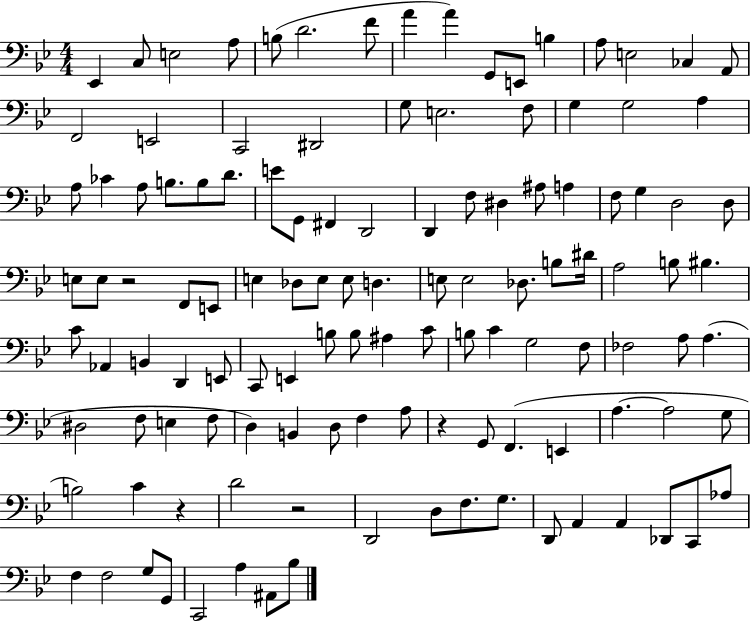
X:1
T:
M:4/4
L:1/8
K:Bb clef=bass
E,,2 C, =E,4 A, | (=B, D6 F | A2 A2) G,, =E,, =B,2 | A, =E,4 _C,2 A,, |
F,,4 =E,,4 | C,,4 ^D,,4 | G, =E,6 F, | G,2 G,4 A,2 |
A, _C2 A, =B,3/2 =B, D3/2 | =E G,, ^F,,2 D,,4 | D,,2 F, ^D,2 ^A, =A,2 | F, G,2 D,4 D, |
=E, =E, z4 F,, =E,, | =E,2 _D, =E, =E, =D,3 | =E, =E,4 _D,3/2 =B, ^D/2 | A,4 =B, ^B,3 |
C _A,,2 =B,,2 D,,2 =E,, | C,, =E,,2 =B, =B, ^A,2 C | =B, C2 G,4 F, | _F,4 A, (A,3 |
^D,4 F, =E,2 F, | D,2) =B,,2 D, F,2 A, | z2 G,, (F,,3 =E,,2 | A,3- A,4 G, |
=B,4) C2 z2 | D4 z4 | D,,4 D, F,3/2 G,3/2 | D,, A,,2 A,,2 _D,, C,, _A, |
F,2 F,4 G, G,, | C,,4 A,2 ^A,, B, |]